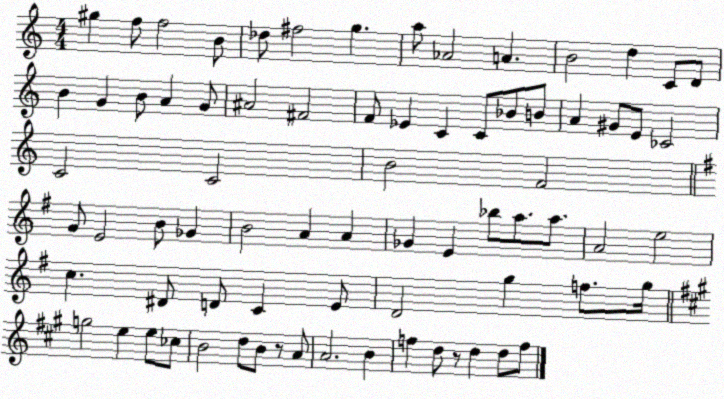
X:1
T:
M:4/4
L:1/8
K:C
^g2 f f4 B | _d ^f4 g3 | a _A4 =A3 | B4 d2 C D |
B2 G2 B A2 G | ^A4 ^F4 | F _E2 C2 C _B =B | A2 ^G E _C4 |
C4 C4 | B4 F4 ||
K:G
G E4 B _G2 | B4 A2 A2 | _G2 E2 _b a3/2 a3/2 | A4 e4 |
c3 ^D =D C2 E | D4 g2 =f3/2 g/2 ||
K:A
=g4 e2 e _c | B4 d B z A | A6 B2 | =f2 d z d2 d =f |]